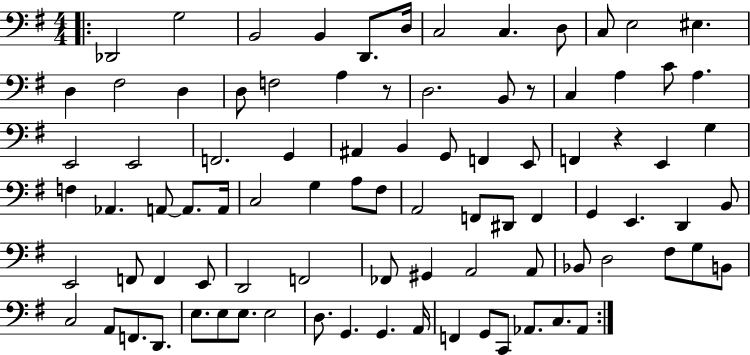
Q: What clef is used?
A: bass